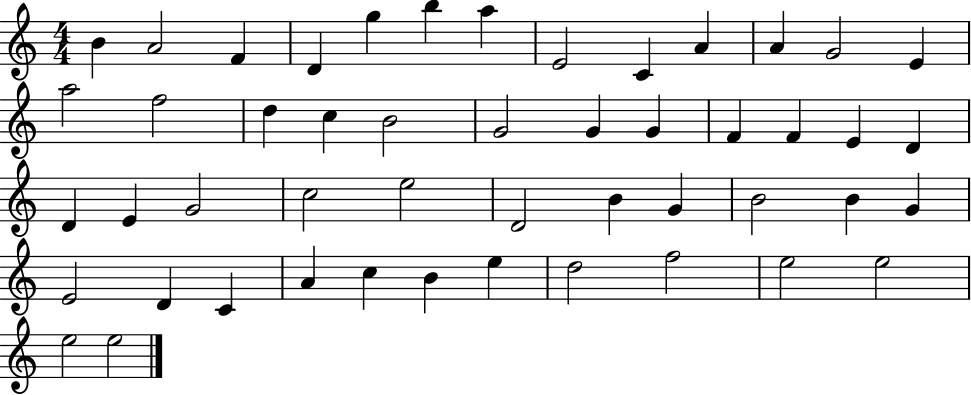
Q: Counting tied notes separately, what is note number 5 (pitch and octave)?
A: G5